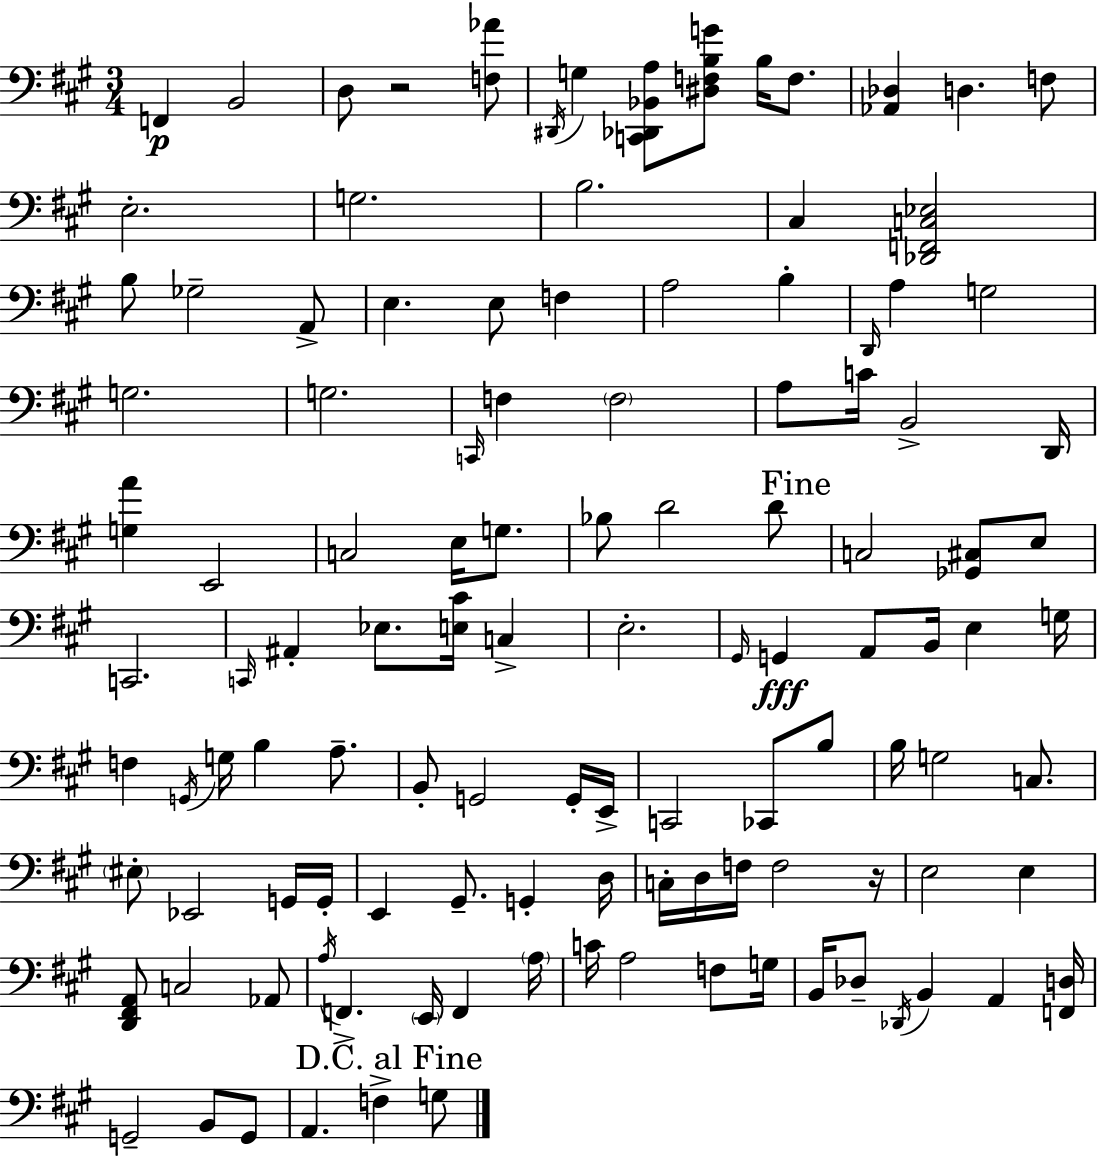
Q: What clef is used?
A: bass